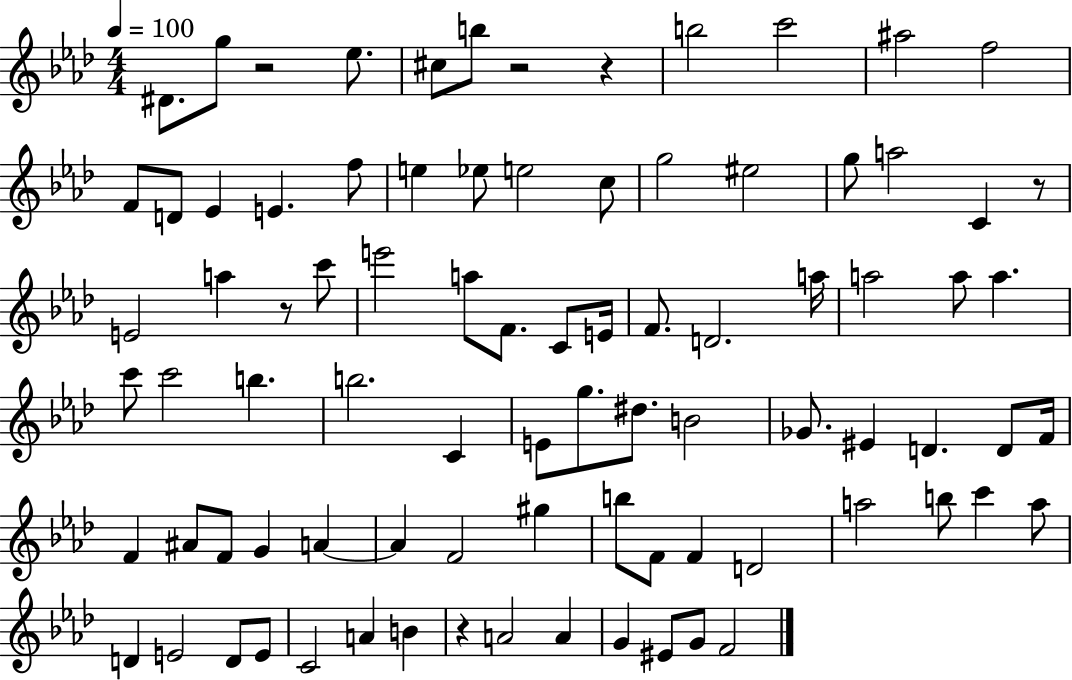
D#4/e. G5/e R/h Eb5/e. C#5/e B5/e R/h R/q B5/h C6/h A#5/h F5/h F4/e D4/e Eb4/q E4/q. F5/e E5/q Eb5/e E5/h C5/e G5/h E#5/h G5/e A5/h C4/q R/e E4/h A5/q R/e C6/e E6/h A5/e F4/e. C4/e E4/s F4/e. D4/h. A5/s A5/h A5/e A5/q. C6/e C6/h B5/q. B5/h. C4/q E4/e G5/e. D#5/e. B4/h Gb4/e. E#4/q D4/q. D4/e F4/s F4/q A#4/e F4/e G4/q A4/q A4/q F4/h G#5/q B5/e F4/e F4/q D4/h A5/h B5/e C6/q A5/e D4/q E4/h D4/e E4/e C4/h A4/q B4/q R/q A4/h A4/q G4/q E#4/e G4/e F4/h